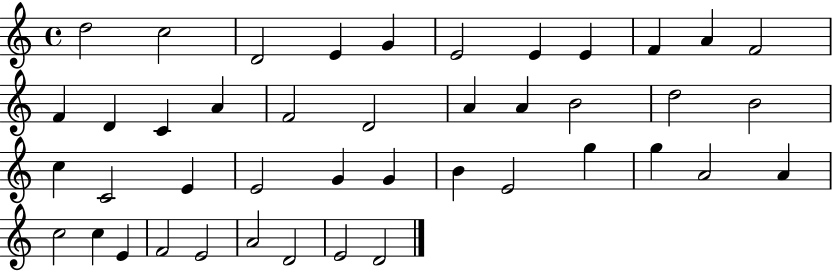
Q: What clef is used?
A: treble